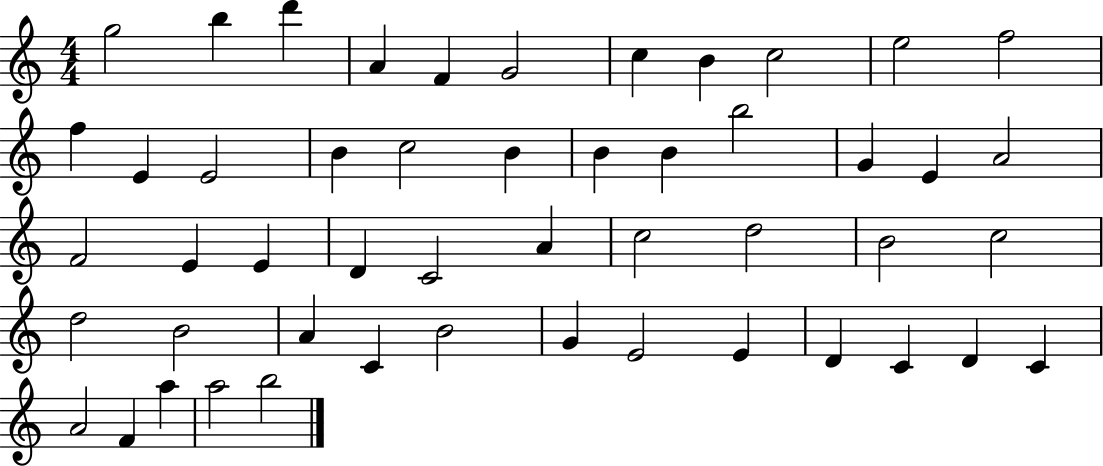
{
  \clef treble
  \numericTimeSignature
  \time 4/4
  \key c \major
  g''2 b''4 d'''4 | a'4 f'4 g'2 | c''4 b'4 c''2 | e''2 f''2 | \break f''4 e'4 e'2 | b'4 c''2 b'4 | b'4 b'4 b''2 | g'4 e'4 a'2 | \break f'2 e'4 e'4 | d'4 c'2 a'4 | c''2 d''2 | b'2 c''2 | \break d''2 b'2 | a'4 c'4 b'2 | g'4 e'2 e'4 | d'4 c'4 d'4 c'4 | \break a'2 f'4 a''4 | a''2 b''2 | \bar "|."
}